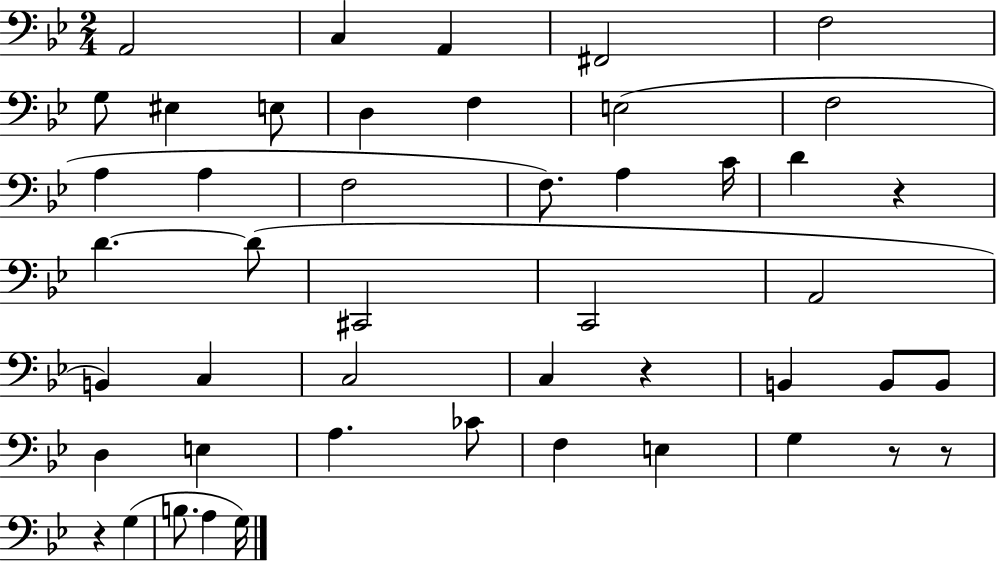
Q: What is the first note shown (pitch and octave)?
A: A2